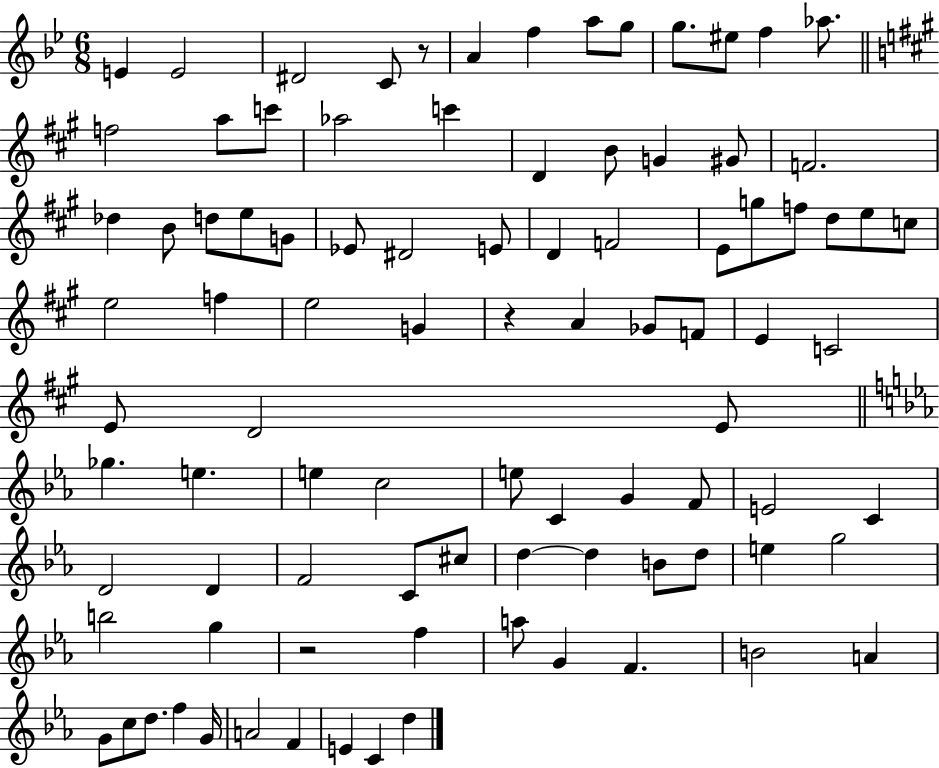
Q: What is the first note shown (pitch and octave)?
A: E4